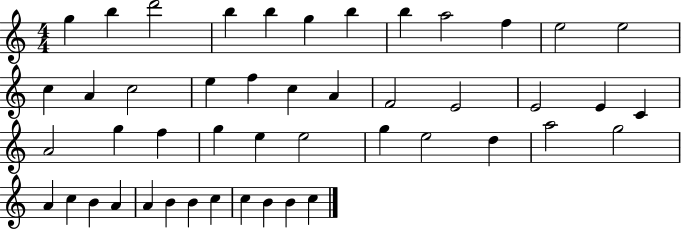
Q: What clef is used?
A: treble